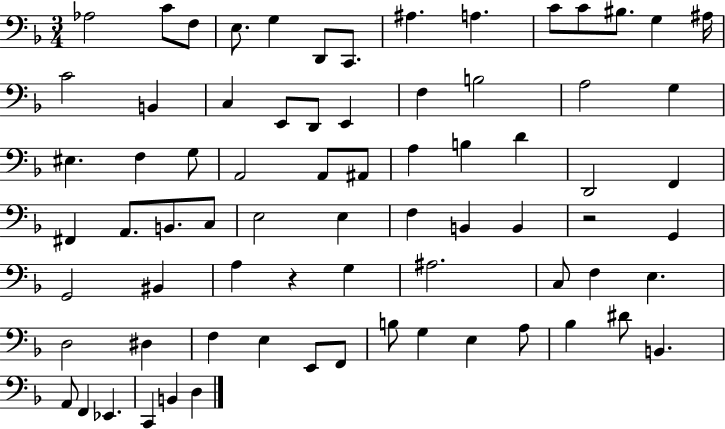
X:1
T:
M:3/4
L:1/8
K:F clef=bass
_A,4 C F, | E,3/2 G,2 D,, C,,3/2 | ^A,3 =A,3 | C C ^B,3/2 G,2 ^A,/2 |
C4 =B,,2 | C,2 E,, D,, E,,2 | F,2 =B,4 | A,4 G,2 |
^E,3 F,2 G, | A,,4 A,, ^A,, | A,2 =B,2 D2 | D,,4 F,,2 |
^F,,2 A,,3/2 =B,,3/2 C, | E,4 E,2 | F,2 =B,,2 =B,,2 | z4 G,,2 |
G,,4 ^B,,2 | A,2 z2 G,2 | ^A,6 | C, F,2 E,3 |
D,4 ^D,2 | F,2 E,2 E,, F,, | =B, G,2 E,2 A, | B,2 ^D =B,,3 |
A,, F,,2 _E,,3 | C,,2 =B,,2 D,2 |]